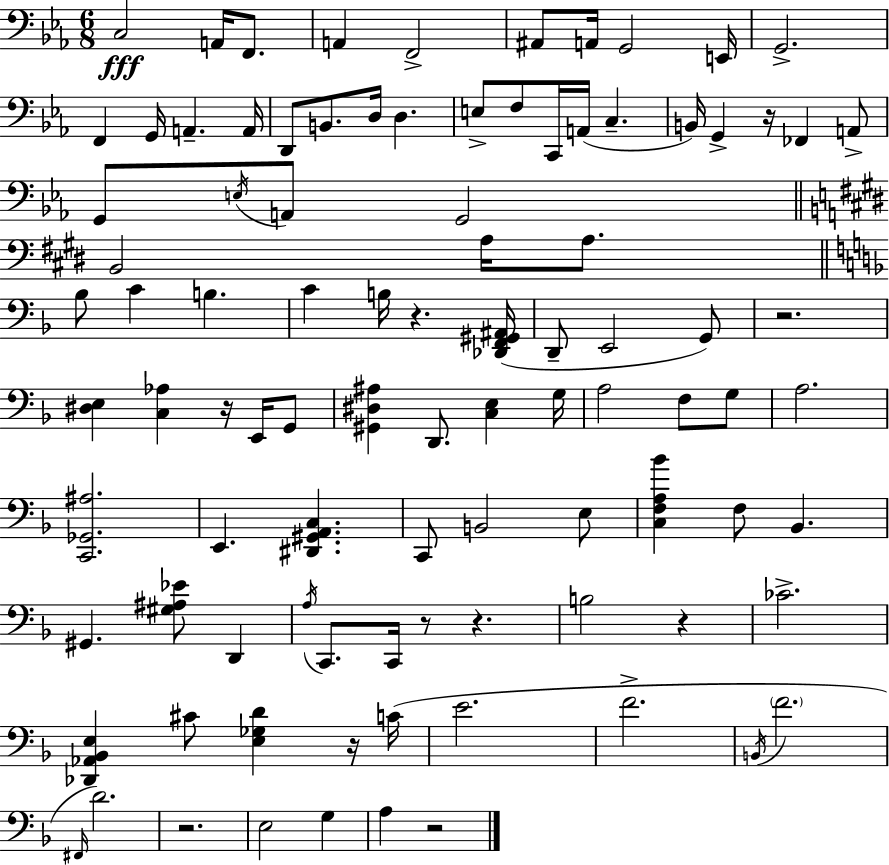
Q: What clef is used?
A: bass